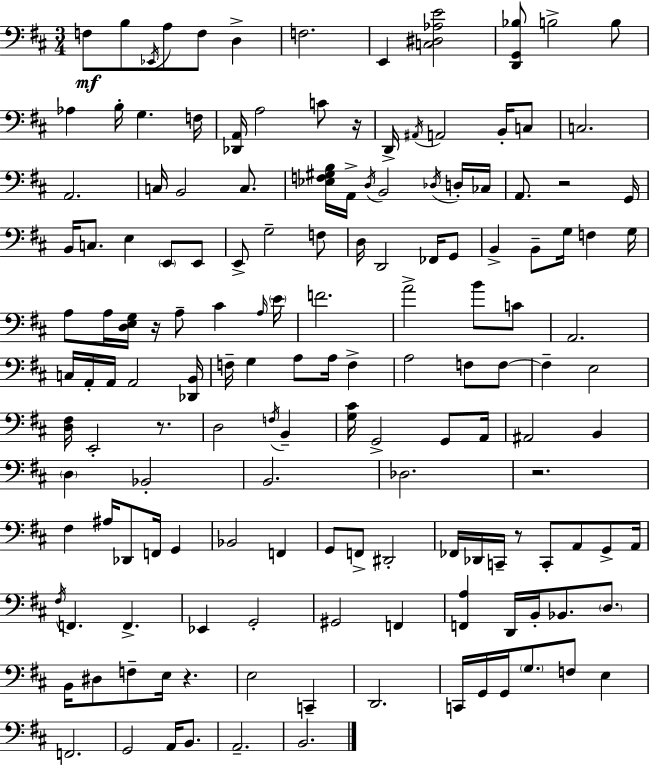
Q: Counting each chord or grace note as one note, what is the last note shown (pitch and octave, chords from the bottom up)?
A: B2